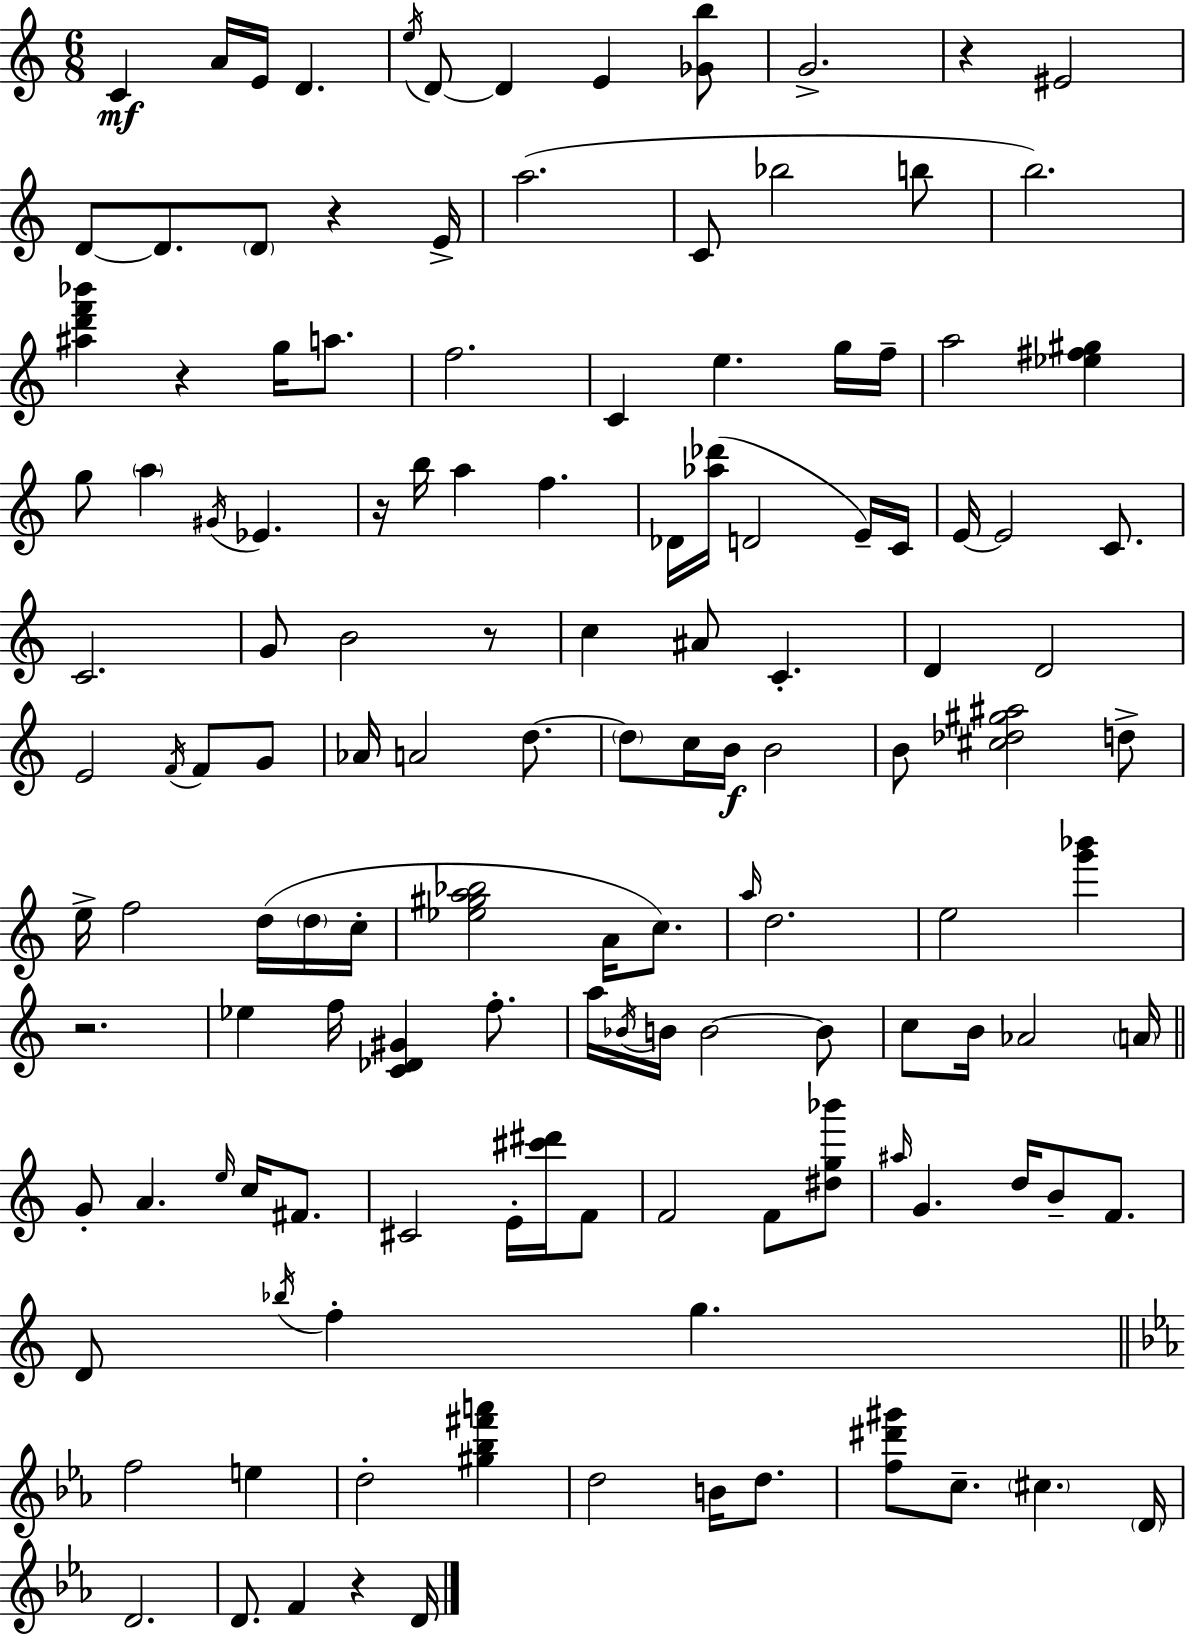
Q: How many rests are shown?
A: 7